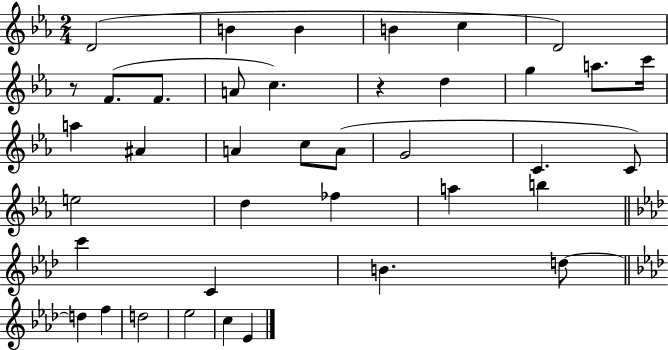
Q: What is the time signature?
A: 2/4